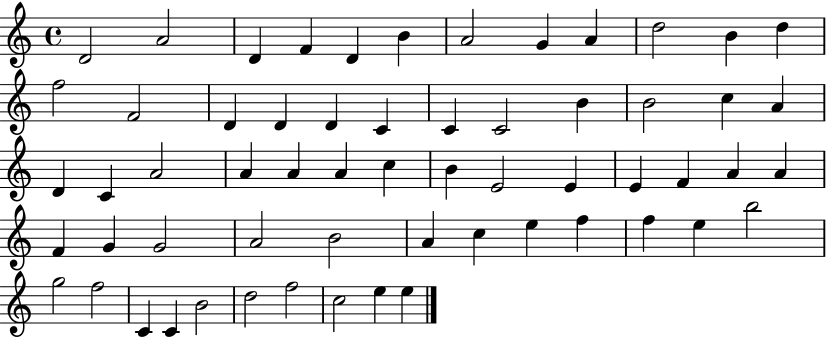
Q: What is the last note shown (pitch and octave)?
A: E5